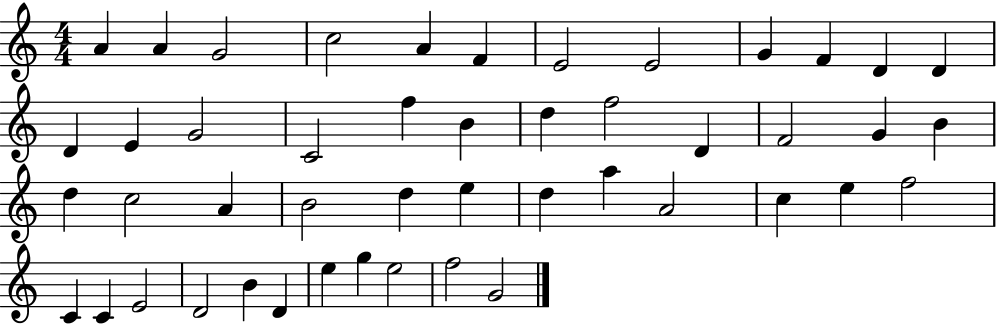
{
  \clef treble
  \numericTimeSignature
  \time 4/4
  \key c \major
  a'4 a'4 g'2 | c''2 a'4 f'4 | e'2 e'2 | g'4 f'4 d'4 d'4 | \break d'4 e'4 g'2 | c'2 f''4 b'4 | d''4 f''2 d'4 | f'2 g'4 b'4 | \break d''4 c''2 a'4 | b'2 d''4 e''4 | d''4 a''4 a'2 | c''4 e''4 f''2 | \break c'4 c'4 e'2 | d'2 b'4 d'4 | e''4 g''4 e''2 | f''2 g'2 | \break \bar "|."
}